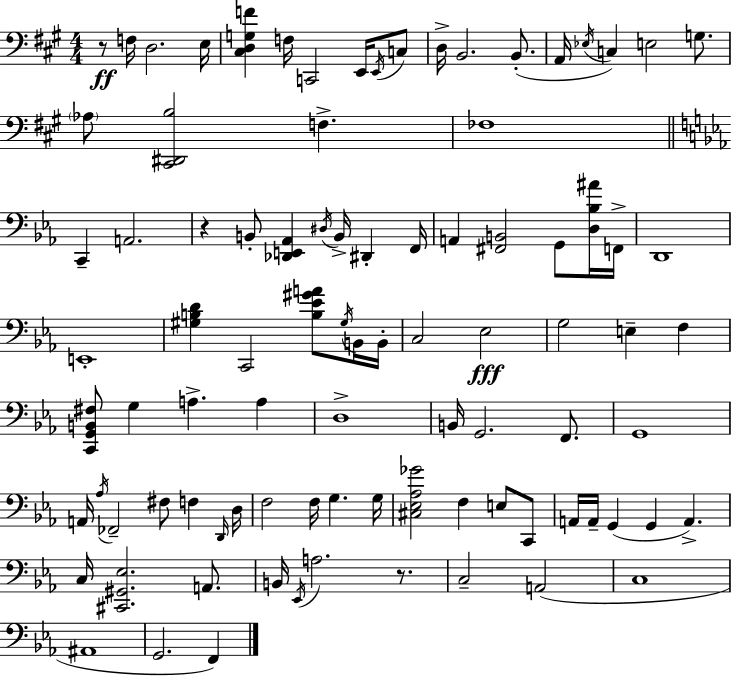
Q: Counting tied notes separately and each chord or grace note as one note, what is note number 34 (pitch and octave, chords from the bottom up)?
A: F2